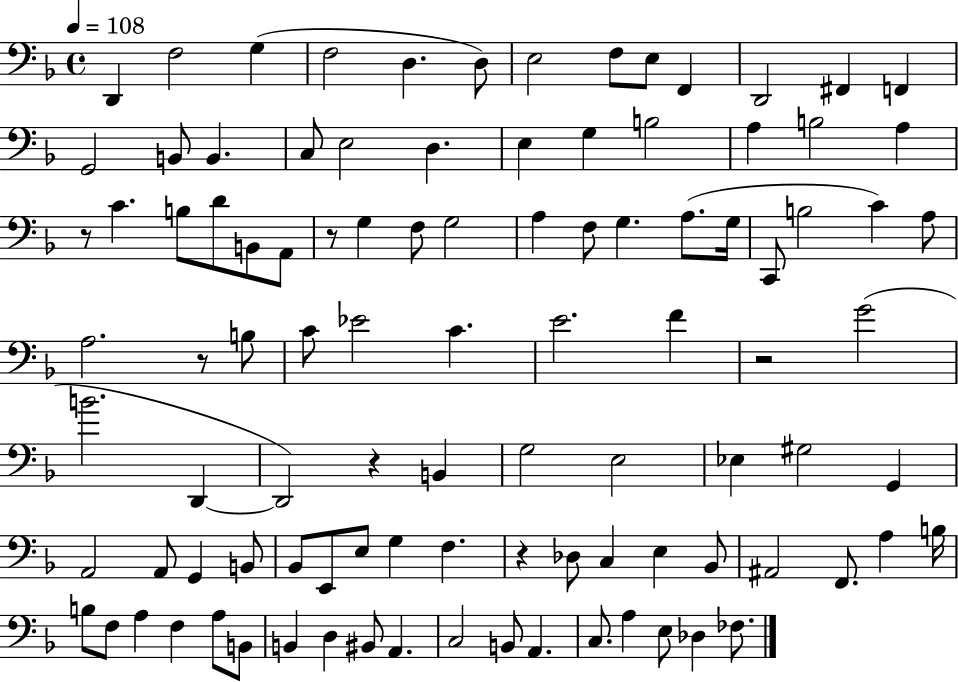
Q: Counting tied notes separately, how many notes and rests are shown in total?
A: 100